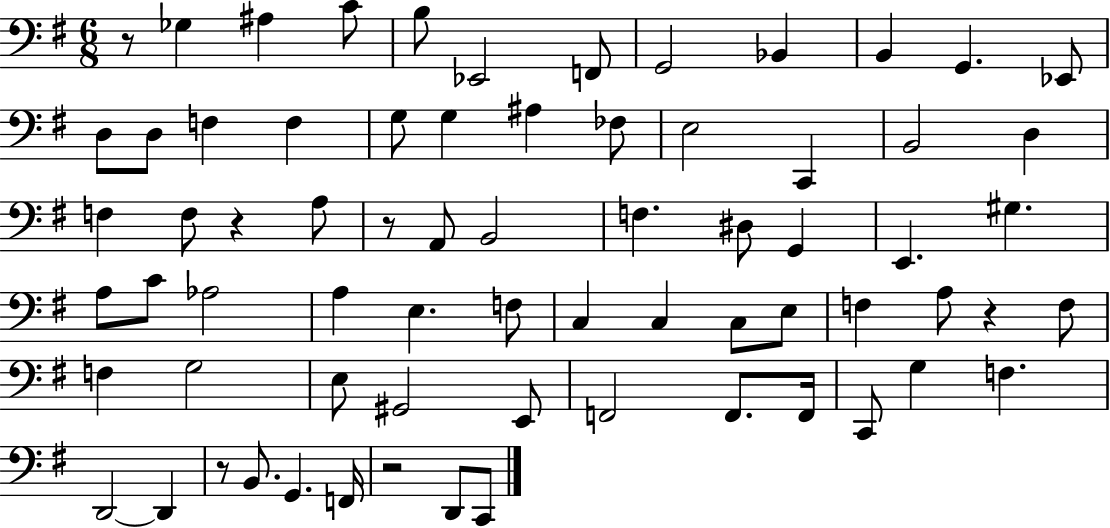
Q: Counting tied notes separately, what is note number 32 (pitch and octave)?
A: E2